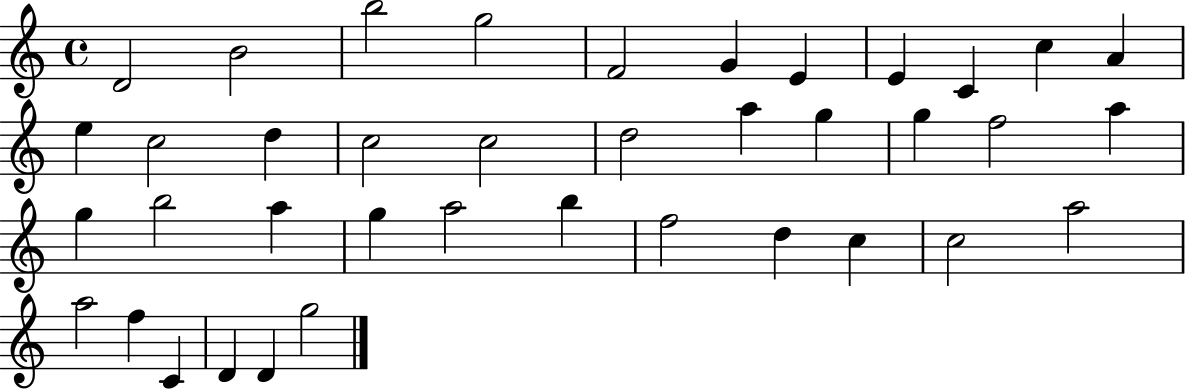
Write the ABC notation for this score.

X:1
T:
M:C
L:1/8
K:C
D4 B4 | b4 g4 | F4 G2 E2 | E2 C2 c2 A2 |
e2 c4 d2 | c4 c4 | d4 a2 g2 | g2 f4 a2 |
g2 b4 a2 | g2 a4 b2 | f4 d2 c2 | c4 a4 |
a4 f2 C2 | D2 D2 g4 |]